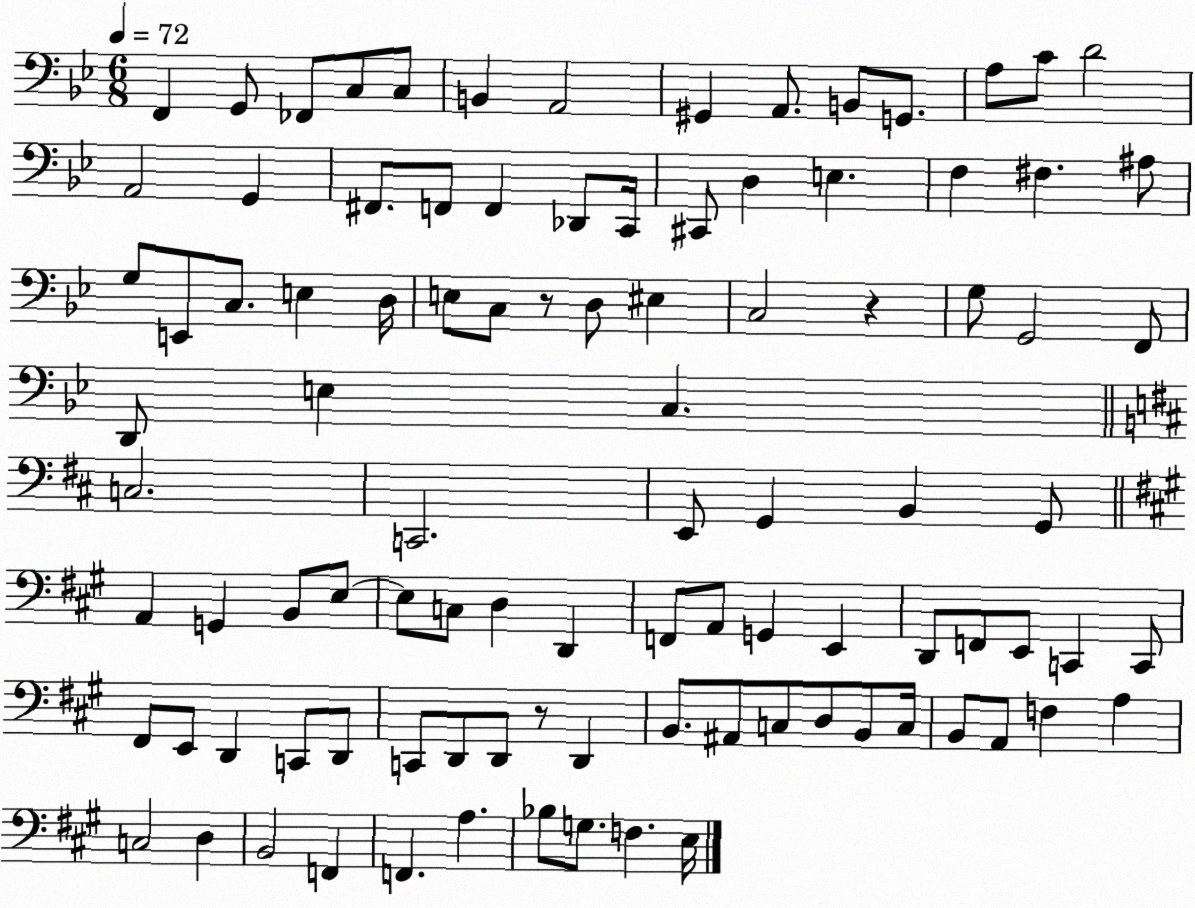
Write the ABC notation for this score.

X:1
T:
M:6/8
L:1/8
Q:1/4=72
K:Bb clef=bass
F,,2 G,, _F,, C, C, | =B,,2 A,,4 | ^G,,2 A,,3/2 =B,, =G,,3/2 | A, C D4 |
A,,4 G,,2 | ^F,,3/2 =F,, =F,,2 _D,, C,,/2 | ^C,, D,2 =E,3 | F,2 ^F,3 ^A, |
G, =E,, C,3/2 =E,2 D,/2 | =E, C, z D, ^E,2 | C,4 z2 | G, G,,4 F,, |
D,, =E,2 C,3 ||
K:Bm clef=bass
=C,6 | =C,,6 | E,, G,,2 B,,2 G,, ||
K:A clef=bass
A,,2 =G,,2 B,, E,- | E, =C, D,2 D,,2 | =F,, A,, =G,,2 E,,2 | D,, =F,, E,, =C,,2 =C,, |
F,, E,, D,,2 =C,, D,, | =C,, D,, D,, z D,,2 | B,,3/2 ^A,, =C, D, B,, =C,/2 | B,, A,, =F,2 A,2 |
=C,4 D,2 | B,,4 =F,,2 | =F,,3 A,3 | _B, =G,3/2 =F,3 E,/2 |]